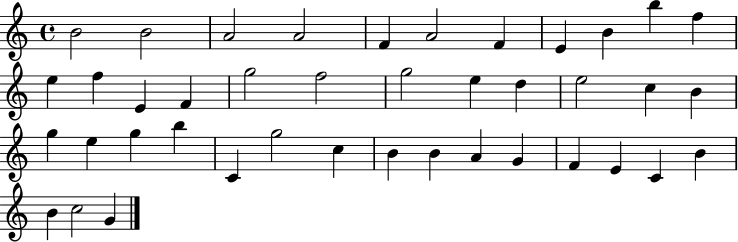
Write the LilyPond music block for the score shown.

{
  \clef treble
  \time 4/4
  \defaultTimeSignature
  \key c \major
  b'2 b'2 | a'2 a'2 | f'4 a'2 f'4 | e'4 b'4 b''4 f''4 | \break e''4 f''4 e'4 f'4 | g''2 f''2 | g''2 e''4 d''4 | e''2 c''4 b'4 | \break g''4 e''4 g''4 b''4 | c'4 g''2 c''4 | b'4 b'4 a'4 g'4 | f'4 e'4 c'4 b'4 | \break b'4 c''2 g'4 | \bar "|."
}